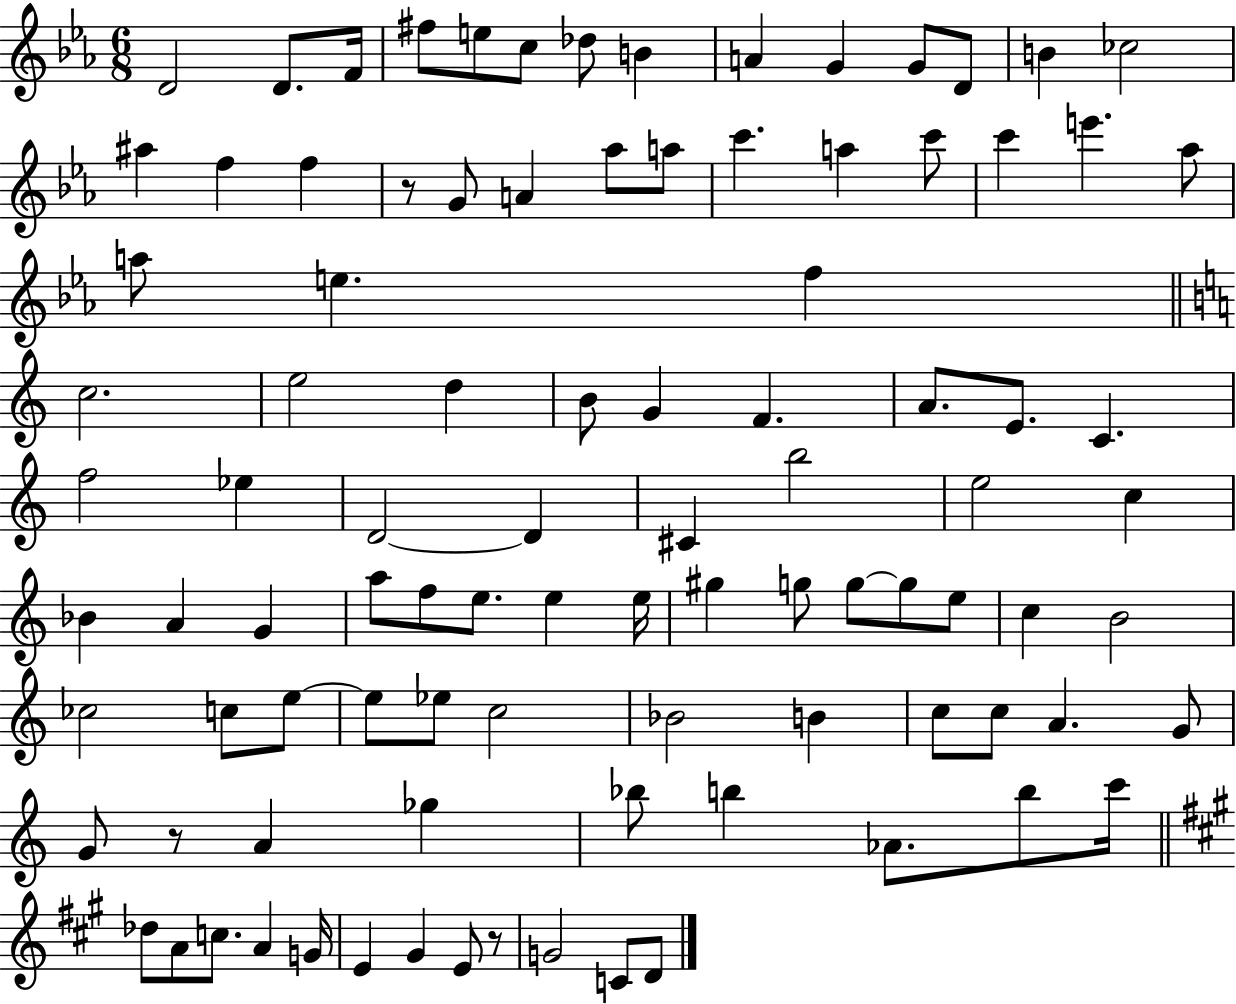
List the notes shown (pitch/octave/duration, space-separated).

D4/h D4/e. F4/s F#5/e E5/e C5/e Db5/e B4/q A4/q G4/q G4/e D4/e B4/q Cb5/h A#5/q F5/q F5/q R/e G4/e A4/q Ab5/e A5/e C6/q. A5/q C6/e C6/q E6/q. Ab5/e A5/e E5/q. F5/q C5/h. E5/h D5/q B4/e G4/q F4/q. A4/e. E4/e. C4/q. F5/h Eb5/q D4/h D4/q C#4/q B5/h E5/h C5/q Bb4/q A4/q G4/q A5/e F5/e E5/e. E5/q E5/s G#5/q G5/e G5/e G5/e E5/e C5/q B4/h Cb5/h C5/e E5/e E5/e Eb5/e C5/h Bb4/h B4/q C5/e C5/e A4/q. G4/e G4/e R/e A4/q Gb5/q Bb5/e B5/q Ab4/e. B5/e C6/s Db5/e A4/e C5/e. A4/q G4/s E4/q G#4/q E4/e R/e G4/h C4/e D4/e